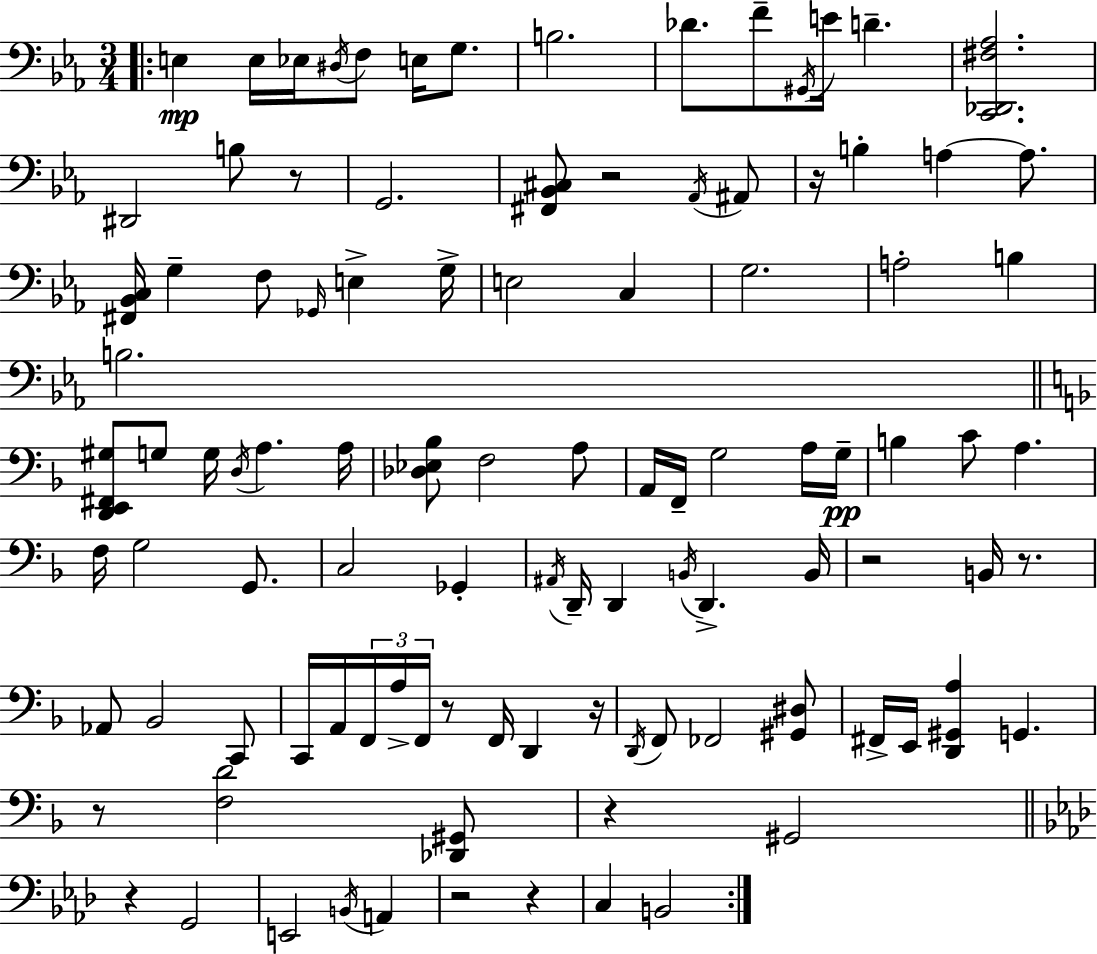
{
  \clef bass
  \numericTimeSignature
  \time 3/4
  \key ees \major
  \repeat volta 2 { \bar ".|:" e4\mp e16 ees16 \acciaccatura { dis16 } f8 e16 g8. | b2. | des'8. f'8-- \acciaccatura { gis,16 } e'16 d'4.-- | <c, des, fis aes>2. | \break dis,2 b8 r8 | g,2. | <fis, bes, cis>8 r2 \acciaccatura { aes,16 } ais,8 | r16 b4-. a4~ a8. | \break <fis, bes, c>16 g4-- f8 \grace { ges,16 } e4-> g16-> | e2 c4 | g2. | a2-. b4 | \break b2. | \bar "||" \break \key d \minor <d, e, fis, gis>8 g8 g16 \acciaccatura { d16 } a4. a16 | <des ees bes>8 f2 a8 | a,16 f,16-- g2 a16 g16--\pp | b4 c'8 a4. | \break f16 g2 g,8. | c2 ges,4-. | \acciaccatura { ais,16 } d,16-- d,4 \acciaccatura { b,16 } d,4.-> b,16 | r2 b,16 r8. | \break aes,8 bes,2 c,8 | c,16 a,16 \tuplet 3/2 { f,16 a16-> f,16 } r8 f,16 d,4 r16 | \acciaccatura { d,16 } f,8 fes,2 <gis, dis>8 | fis,16-> e,16 <d, gis, a>4 g,4. | \break r8 <f d'>2 <des, gis,>8 | r4 gis,2 | \bar "||" \break \key aes \major r4 g,2 | e,2 \acciaccatura { b,16 } a,4 | r2 r4 | c4 b,2 | \break }
}